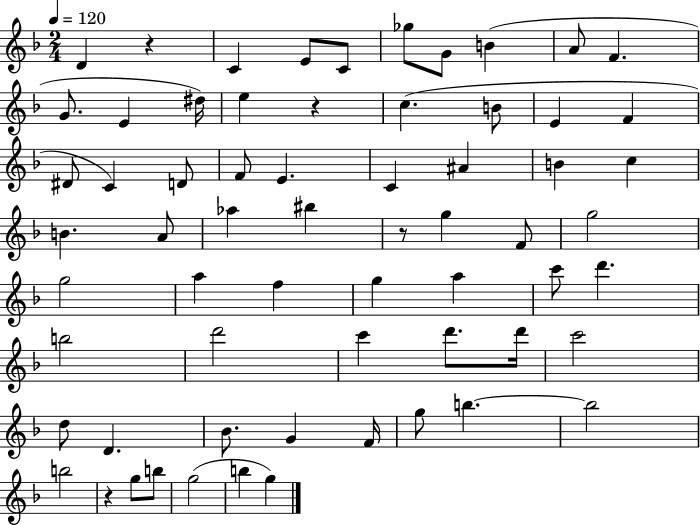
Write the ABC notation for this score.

X:1
T:
M:2/4
L:1/8
Q:1/4=120
K:F
D2 z2 | C2 E C | _g =G (=B2 | A F3 |
G3/2 E2 ^d/2) | e2 z2 | (c3 =B | E2 F2 |
^D C2) =D | F E3 | C2 ^A2 | =B2 c2 |
=B3 A | _a2 ^b2 | z g2 F | g4 |
g4 | a2 f2 | g2 a2 | c' d'3 |
=b4 | d'4 | c'2 d'3/2 d'/2 | c'4 |
d D3 | B3/2 G2 F/2 | g =b3- | =b4 |
=b4 | z2 g =b | (g4 | =b2 g2) |]